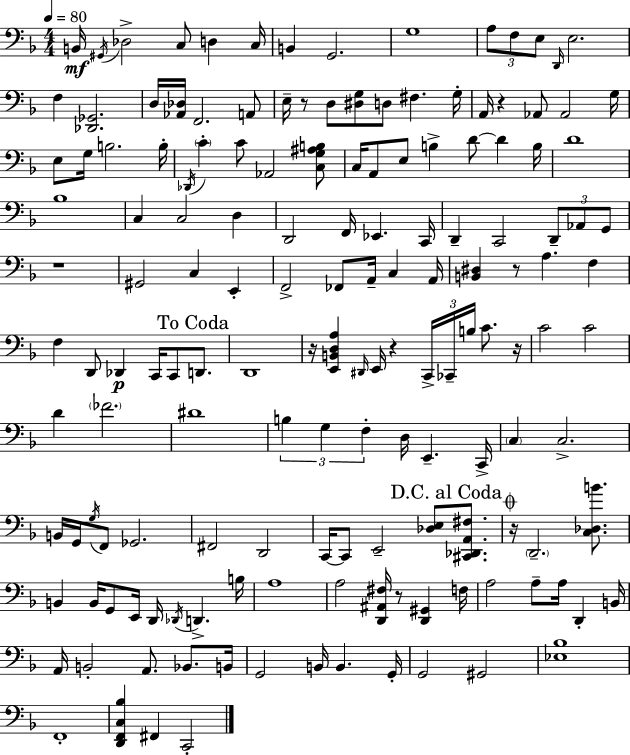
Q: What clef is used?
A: bass